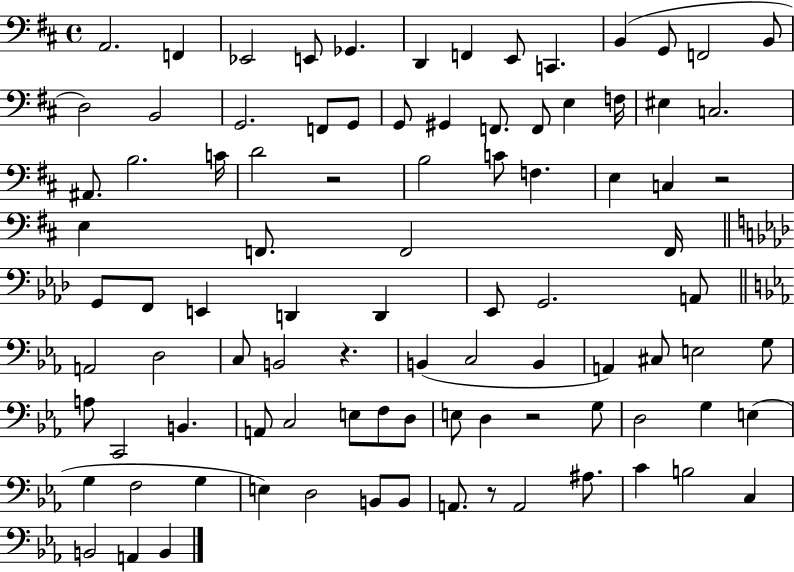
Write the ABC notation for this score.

X:1
T:
M:C
L:1/8
K:D clef=bass
A,,6 =F,,2 | _E,,4 =E,, _G,,3 | D,,2 =F,,2 E,, =C,,3 | (B,,2 G,, =F,,4 B,, |
D,4) B,,4 | G,,6 =F,, G,, | G,, ^G,,2 =F,,3/2 =F,, E,2 =F,/2 | ^E,2 =C,6 |
^A,,3/2 B,6 =C/2 | D4 z4 | B,4 =C =F,3 | E,2 =C,2 z4 |
E,2 =F,,3/2 =F,,4 =F,,/2 ||
K:Fm clef=bass
G,, F,, =E,,2 =D,,2 =D,,2 | E,, G,,6 =A,, ||
K:Eb clef=bass
=A,,4 D,4 | C, =B,,4 z3 | (=B,,2 C,4 =B,,2 | =A,,2) ^C, =E,4 G, |
=A, C,,4 =B,,3 | =A,, C,4 =E, F, D, | =E, D,2 z4 G, | D,4 G,2 (=E,2 |
G,2 F,4 G,2 | =E,2) D,4 =B,, =B,, | =A,,3/2 z =A,,4 ^A,3/2 | C2 =B,4 C,2 |
=B,,4 =A,,2 =B,,2 |]